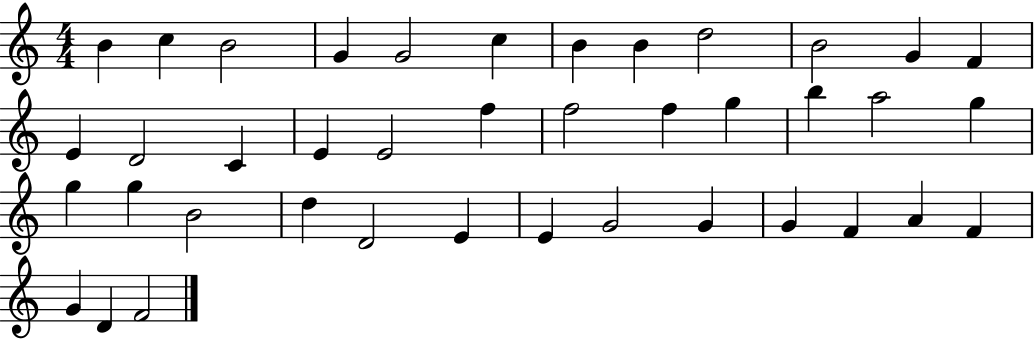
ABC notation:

X:1
T:
M:4/4
L:1/8
K:C
B2 c2 B4 | G2 G4 c2 | B2 B2 d4 | B4 G2 F2 |
E2 D4 C2 | E2 E4 f2 | f4 f2 g2 | b2 a4 g2 |
g2 g2 B4 | d2 D4 E2 | E2 G4 G2 | G2 F2 A2 F2 |
G2 D2 F4 |]